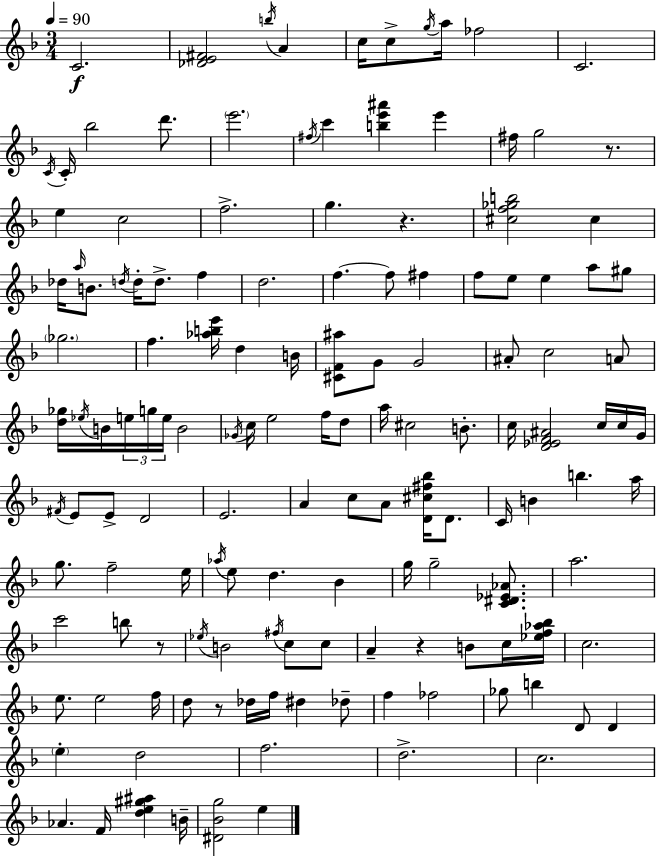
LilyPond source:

{
  \clef treble
  \numericTimeSignature
  \time 3/4
  \key d \minor
  \tempo 4 = 90
  c'2.\f | <des' e' fis'>2 \acciaccatura { b''16 } a'4 | c''16 c''8-> \acciaccatura { g''16 } a''16 fes''2 | c'2. | \break \acciaccatura { c'16 } c'16-. bes''2 d'''8. | \parenthesize e'''2. | \acciaccatura { fis''16 } c'''4 <b'' e''' ais'''>4 e'''4 | fis''16 g''2 r8. | \break e''4 c''2 | f''2.-> | g''4. r4. | <cis'' f'' ges'' b''>2 cis''4 | \break des''16 \grace { a''16 } b'8. \acciaccatura { d''16 } d''16-. d''8.-> f''4 | d''2. | f''4.~ f''8 fis''4 | f''8 e''8 e''4 a''8 gis''8 | \break \parenthesize ges''2. | f''4. <aes'' b'' e'''>16 d''4 b'16 | <cis' f' ais''>8 g'8 g'2 | ais'8-. c''2 a'8 | \break <d'' ges''>16 \acciaccatura { ees''16 } b'16 \tuplet 3/2 { e''16 g''16 e''16 } b'2 | \acciaccatura { ges'16 } c''16 e''2 f''16 d''8 | a''16 cis''2 b'8.-. | c''16 <d' ees' f' ais'>2 c''16 c''16 g'16 | \break \acciaccatura { fis'16 } e'8 e'8-> d'2 | e'2. | a'4 c''8 a'8 <d' cis'' fis'' bes''>16 d'8. | c'16 b'4 b''4. a''16 | \break g''8. f''2-- e''16 | \acciaccatura { aes''16 } e''8 d''4. bes'4 | g''16 g''2-- <c' dis' ees' aes'>8. | a''2. | \break c'''2 b''8 r8 | \acciaccatura { ees''16 } b'2 \acciaccatura { fis''16 } c''8 c''8 | a'4-- r4 b'8 c''16 <ees'' f'' aes'' bes''>16 | c''2. | \break e''8. e''2 f''16 | d''8 r8 des''16 f''16 dis''4 des''8-- | f''4 fes''2 | ges''8 b''4 d'8 d'4 | \break \parenthesize e''4-. d''2 | f''2. | d''2.-> | c''2. | \break aes'4. f'16 <d'' e'' gis'' ais''>4 b'16-- | <dis' bes' g''>2 e''4 | \bar "|."
}